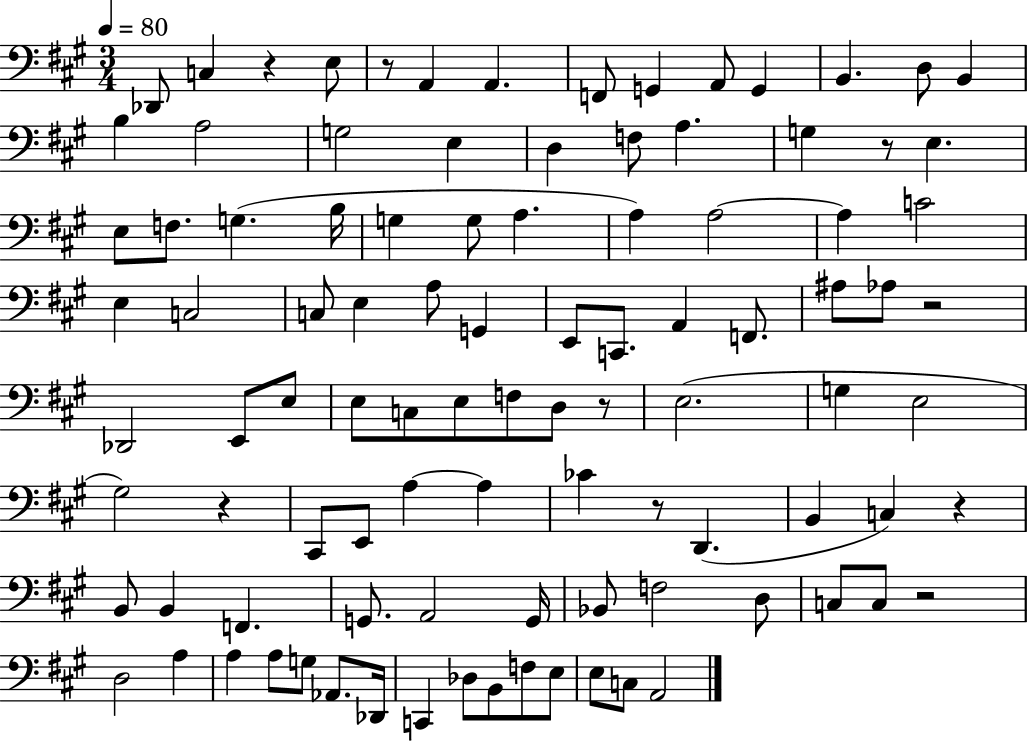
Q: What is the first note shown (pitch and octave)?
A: Db2